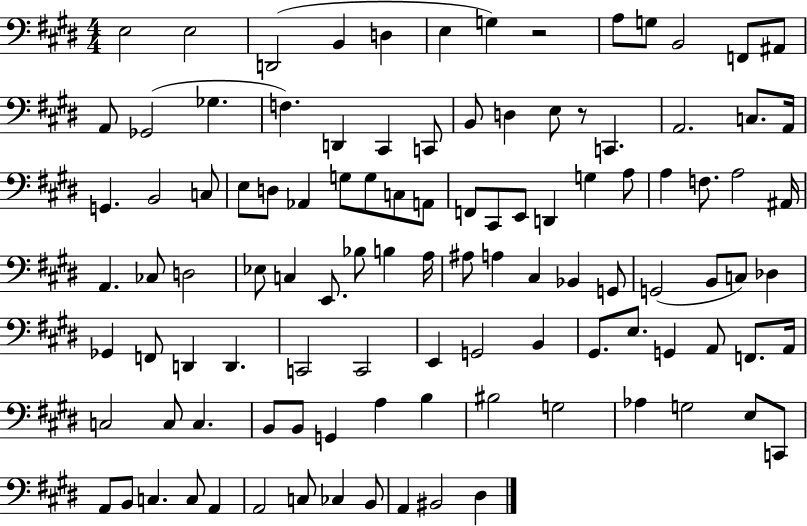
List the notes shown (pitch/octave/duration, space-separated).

E3/h E3/h D2/h B2/q D3/q E3/q G3/q R/h A3/e G3/e B2/h F2/e A#2/e A2/e Gb2/h Gb3/q. F3/q. D2/q C#2/q C2/e B2/e D3/q E3/e R/e C2/q. A2/h. C3/e. A2/s G2/q. B2/h C3/e E3/e D3/e Ab2/q G3/e G3/e C3/e A2/e F2/e C#2/e E2/e D2/q G3/q A3/e A3/q F3/e. A3/h A#2/s A2/q. Cb3/e D3/h Eb3/e C3/q E2/e. Bb3/e B3/q A3/s A#3/e A3/q C#3/q Bb2/q G2/e G2/h B2/e C3/e Db3/q Gb2/q F2/e D2/q D2/q. C2/h C2/h E2/q G2/h B2/q G#2/e. E3/e. G2/q A2/e F2/e. A2/s C3/h C3/e C3/q. B2/e B2/e G2/q A3/q B3/q B#3/h G3/h Ab3/q G3/h E3/e C2/e A2/e B2/e C3/q. C3/e A2/q A2/h C3/e Cb3/q B2/e A2/q B#2/h D#3/q